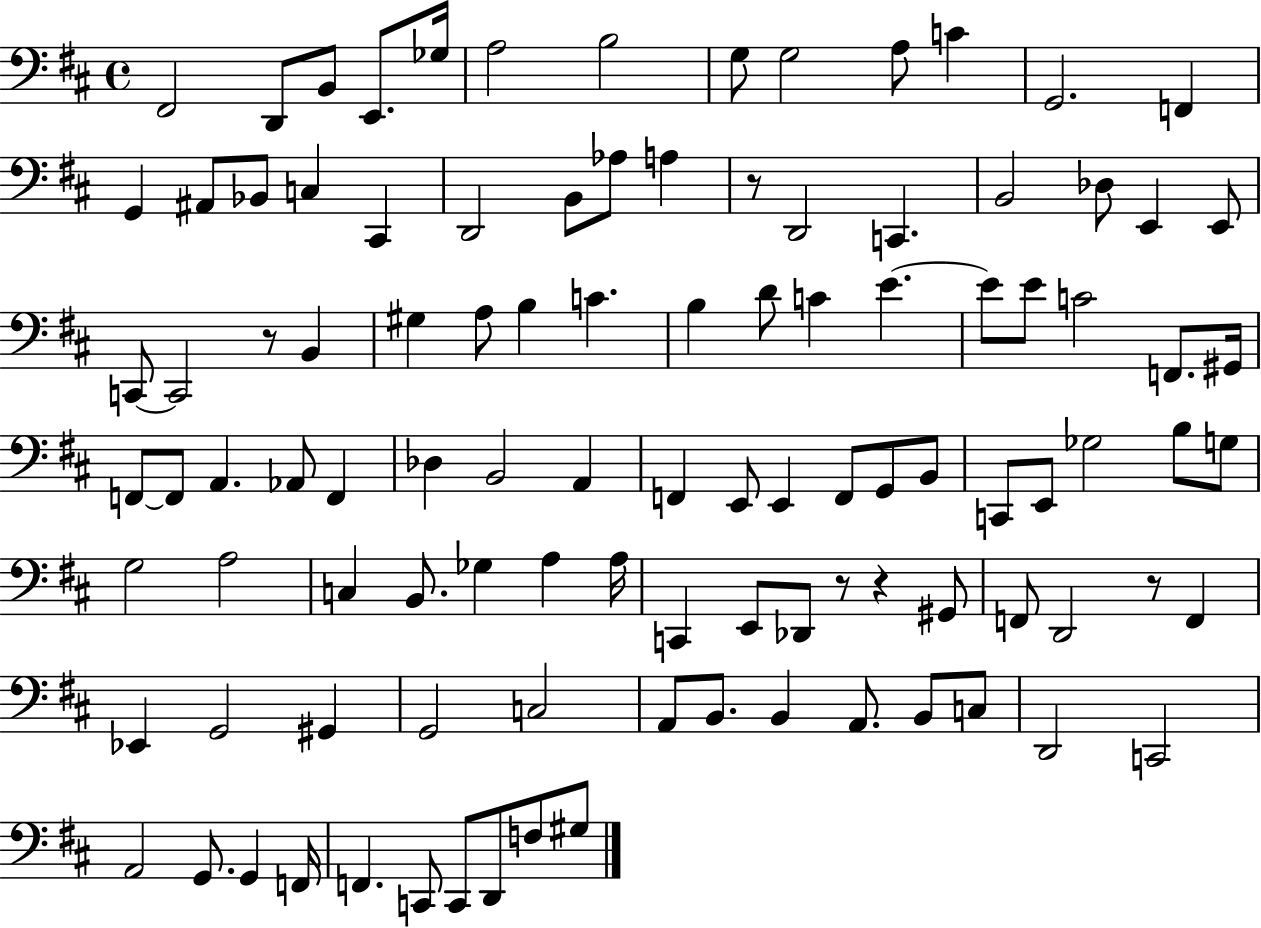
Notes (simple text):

F#2/h D2/e B2/e E2/e. Gb3/s A3/h B3/h G3/e G3/h A3/e C4/q G2/h. F2/q G2/q A#2/e Bb2/e C3/q C#2/q D2/h B2/e Ab3/e A3/q R/e D2/h C2/q. B2/h Db3/e E2/q E2/e C2/e C2/h R/e B2/q G#3/q A3/e B3/q C4/q. B3/q D4/e C4/q E4/q. E4/e E4/e C4/h F2/e. G#2/s F2/e F2/e A2/q. Ab2/e F2/q Db3/q B2/h A2/q F2/q E2/e E2/q F2/e G2/e B2/e C2/e E2/e Gb3/h B3/e G3/e G3/h A3/h C3/q B2/e. Gb3/q A3/q A3/s C2/q E2/e Db2/e R/e R/q G#2/e F2/e D2/h R/e F2/q Eb2/q G2/h G#2/q G2/h C3/h A2/e B2/e. B2/q A2/e. B2/e C3/e D2/h C2/h A2/h G2/e. G2/q F2/s F2/q. C2/e C2/e D2/e F3/e G#3/e